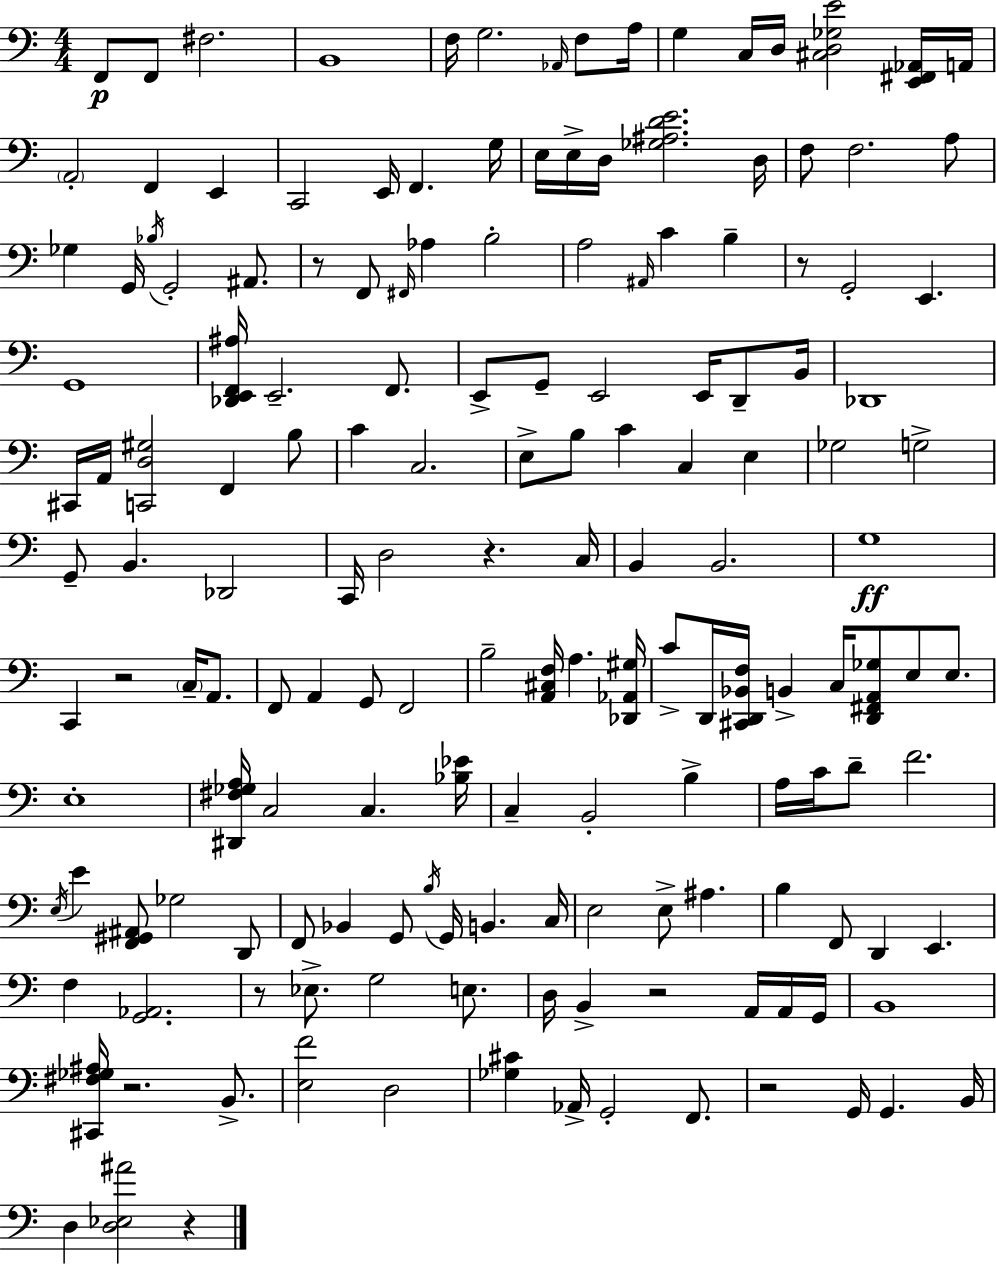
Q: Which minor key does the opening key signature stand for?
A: A minor